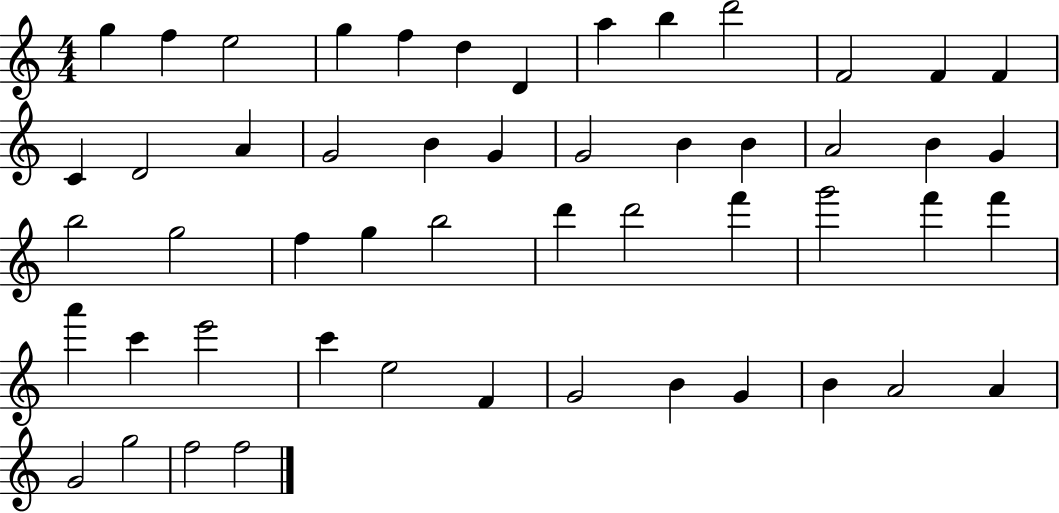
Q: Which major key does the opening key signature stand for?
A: C major